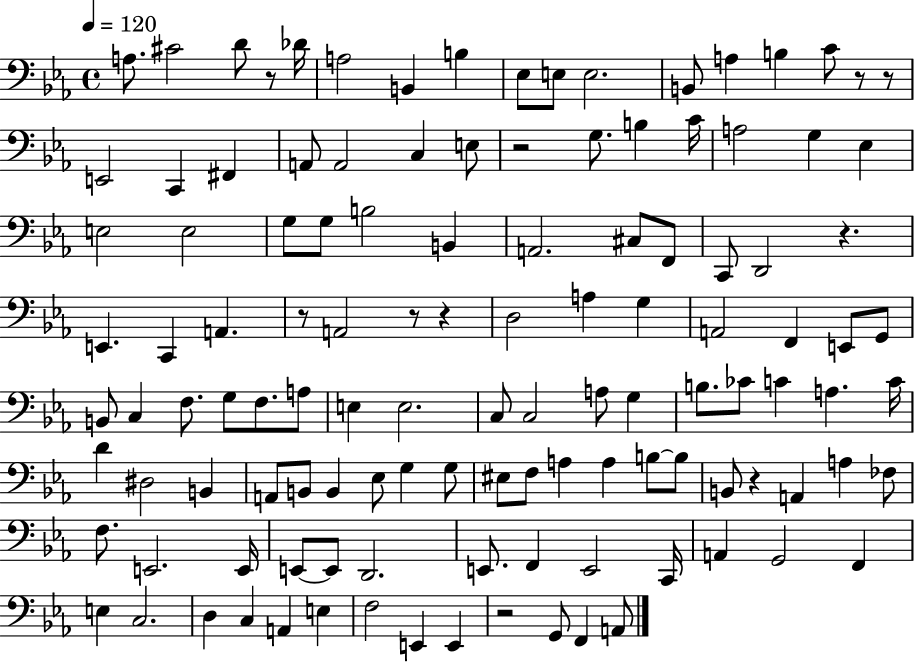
A3/e. C#4/h D4/e R/e Db4/s A3/h B2/q B3/q Eb3/e E3/e E3/h. B2/e A3/q B3/q C4/e R/e R/e E2/h C2/q F#2/q A2/e A2/h C3/q E3/e R/h G3/e. B3/q C4/s A3/h G3/q Eb3/q E3/h E3/h G3/e G3/e B3/h B2/q A2/h. C#3/e F2/e C2/e D2/h R/q. E2/q. C2/q A2/q. R/e A2/h R/e R/q D3/h A3/q G3/q A2/h F2/q E2/e G2/e B2/e C3/q F3/e. G3/e F3/e. A3/e E3/q E3/h. C3/e C3/h A3/e G3/q B3/e. Cb4/e C4/q A3/q. C4/s D4/q D#3/h B2/q A2/e B2/e B2/q Eb3/e G3/q G3/e E#3/e F3/e A3/q A3/q B3/e B3/e B2/e R/q A2/q A3/q Fb3/e F3/e. E2/h. E2/s E2/e E2/e D2/h. E2/e. F2/q E2/h C2/s A2/q G2/h F2/q E3/q C3/h. D3/q C3/q A2/q E3/q F3/h E2/q E2/q R/h G2/e F2/q A2/e